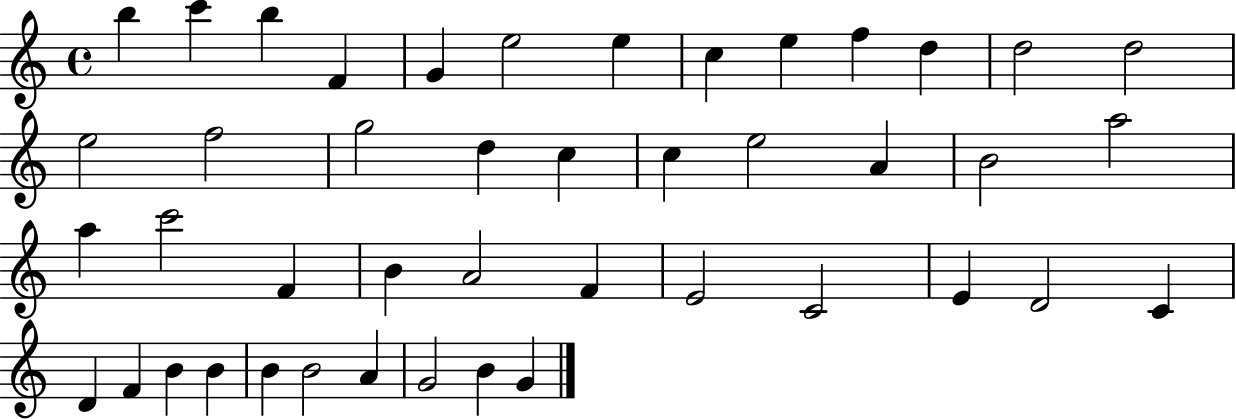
{
  \clef treble
  \time 4/4
  \defaultTimeSignature
  \key c \major
  b''4 c'''4 b''4 f'4 | g'4 e''2 e''4 | c''4 e''4 f''4 d''4 | d''2 d''2 | \break e''2 f''2 | g''2 d''4 c''4 | c''4 e''2 a'4 | b'2 a''2 | \break a''4 c'''2 f'4 | b'4 a'2 f'4 | e'2 c'2 | e'4 d'2 c'4 | \break d'4 f'4 b'4 b'4 | b'4 b'2 a'4 | g'2 b'4 g'4 | \bar "|."
}